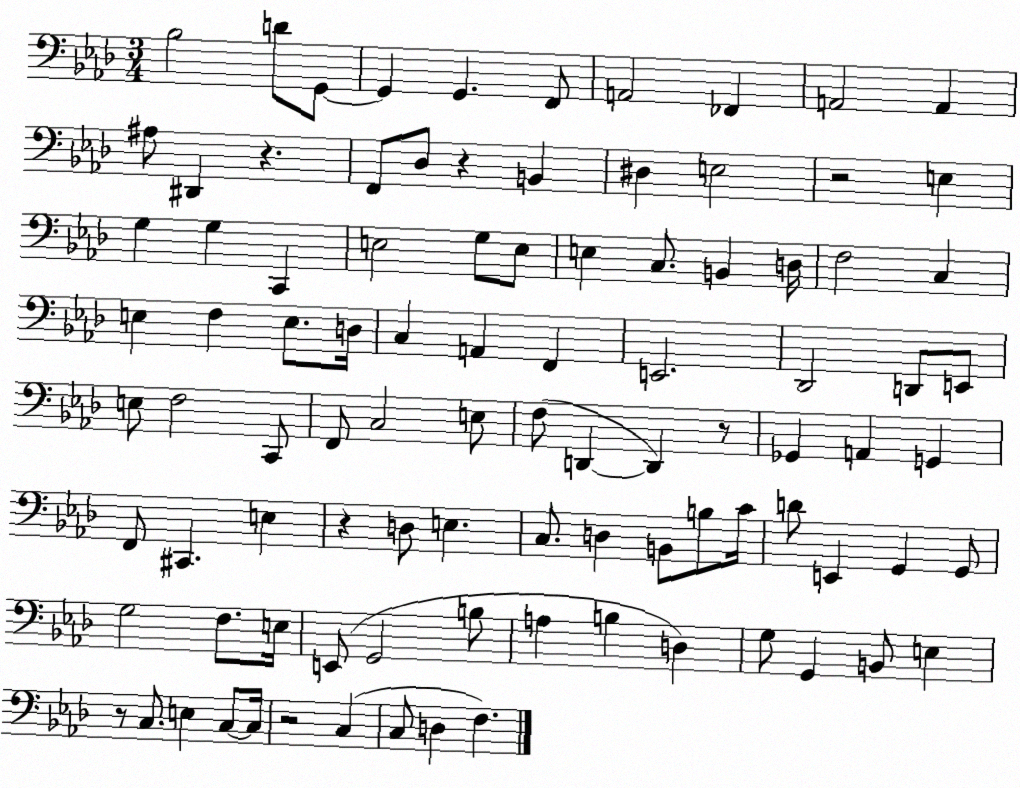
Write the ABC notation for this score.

X:1
T:
M:3/4
L:1/8
K:Ab clef=bass
B,4 =D G,,- | G,,2 G,,3 F,, | =A,,4 _F,,2 | =A,,4 =A,,2 |
^A, ^D,,2 z3 | F,, D, z2 =B,,2 | ^D,2 =E,4 | z4 =E,2 |
G,2 G,2 C,,2 | =E,4 G, =E, | =E,2 C,3/2 =B,,2 =D,/2 | F,4 C,2 |
=E,2 F,2 =E,3/2 =D,/2 | C,2 =A,,2 F,,2 | =E,,6 | D,,4 =D,, =E,, |
=E, F,4 C,, | F,, C,4 =E, | (F, =D,,2- =D,,2) z | _G,,2 =A,,2 =G,,2 |
F,, ^C,,3 =E,2 | z2 =D, =E,3 | C,3/2 =D,2 =B,, =B, C/2 | =D =E,,2 G,,2 G,, |
G,4 F,3/2 =E,/2 | (=E,, G,,4 =B, | =A,2 =B,2 =D,2) | G, G,,2 =B,, =E,2 |
z C,3/2 =E,2 C,- C,/2 | z4 (C,2 | C, =D,2 F,3) |]